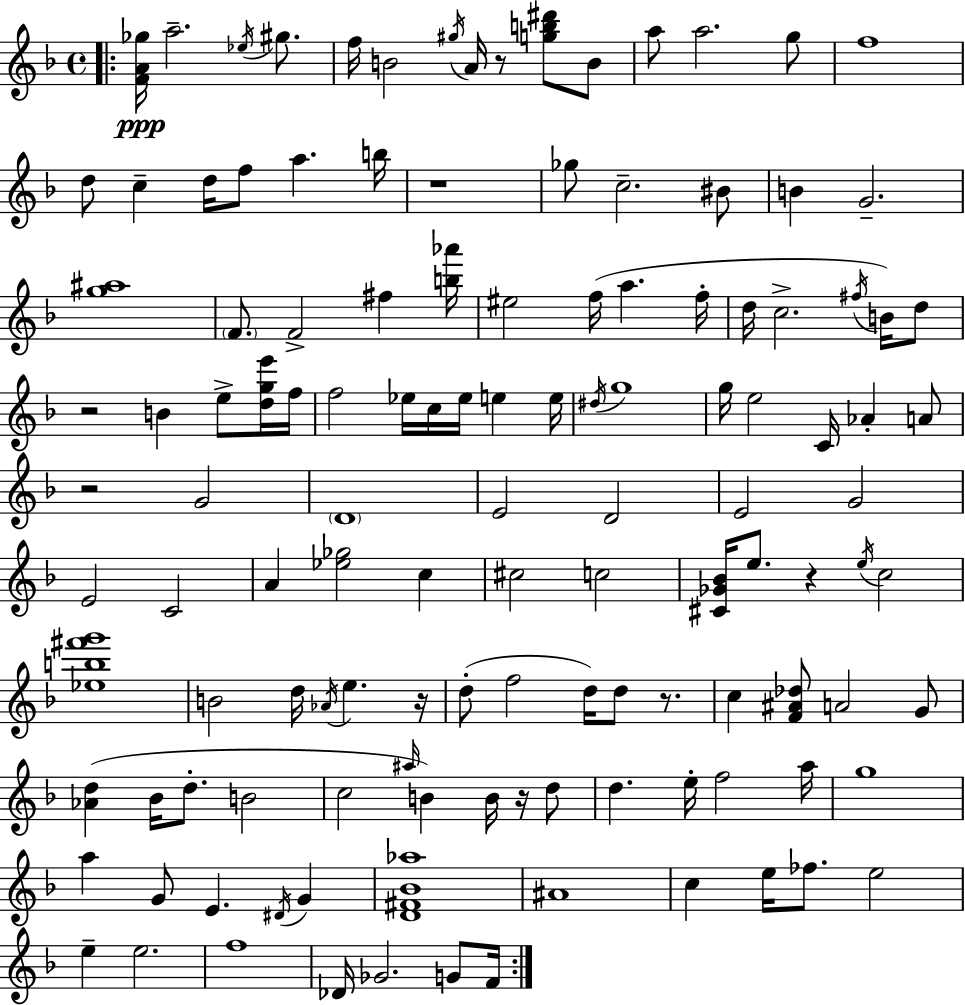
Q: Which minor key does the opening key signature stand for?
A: D minor